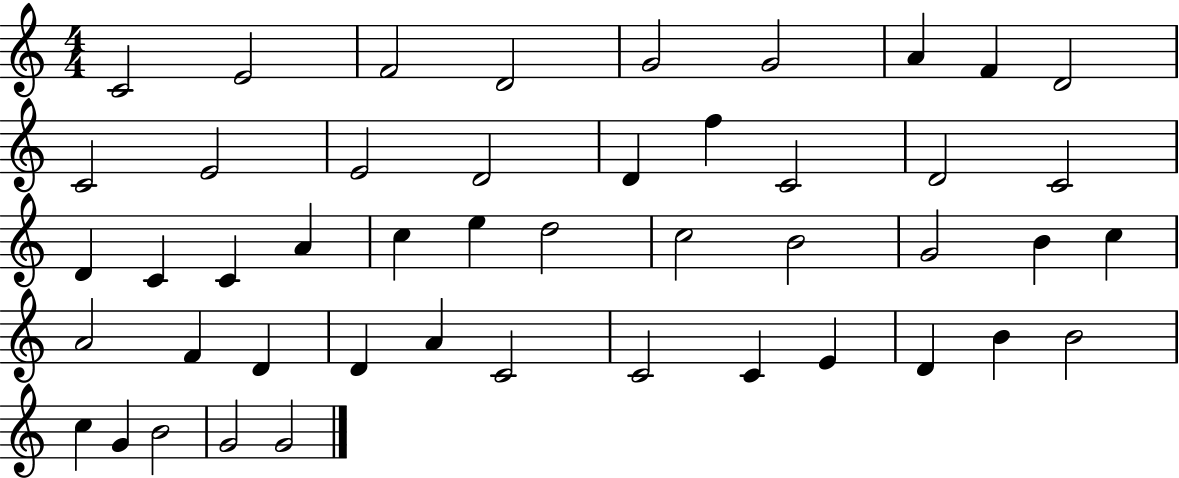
C4/h E4/h F4/h D4/h G4/h G4/h A4/q F4/q D4/h C4/h E4/h E4/h D4/h D4/q F5/q C4/h D4/h C4/h D4/q C4/q C4/q A4/q C5/q E5/q D5/h C5/h B4/h G4/h B4/q C5/q A4/h F4/q D4/q D4/q A4/q C4/h C4/h C4/q E4/q D4/q B4/q B4/h C5/q G4/q B4/h G4/h G4/h